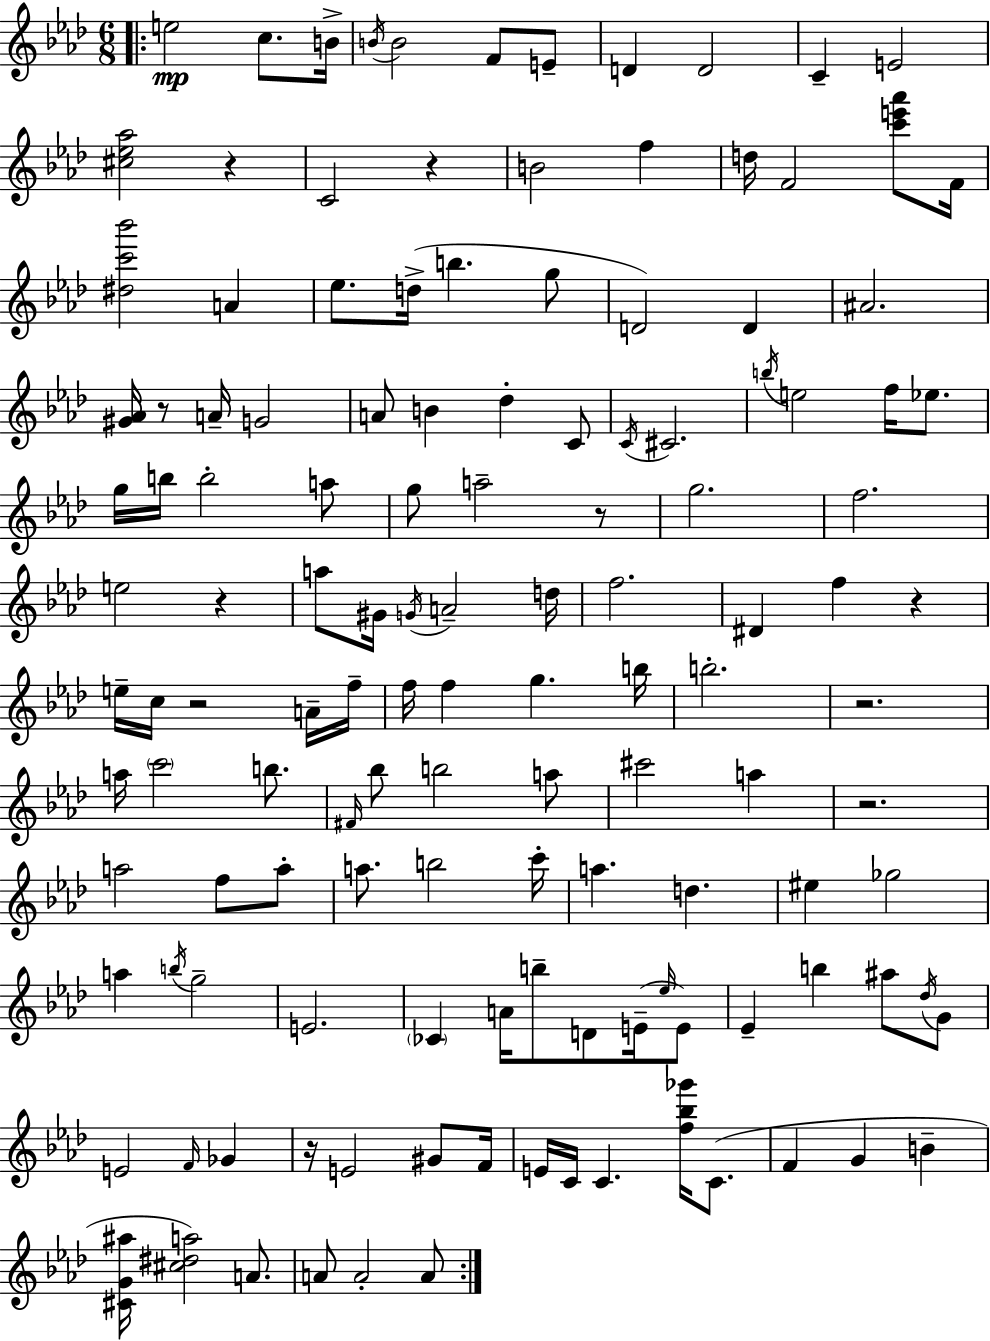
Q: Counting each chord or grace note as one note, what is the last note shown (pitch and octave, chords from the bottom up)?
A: A4